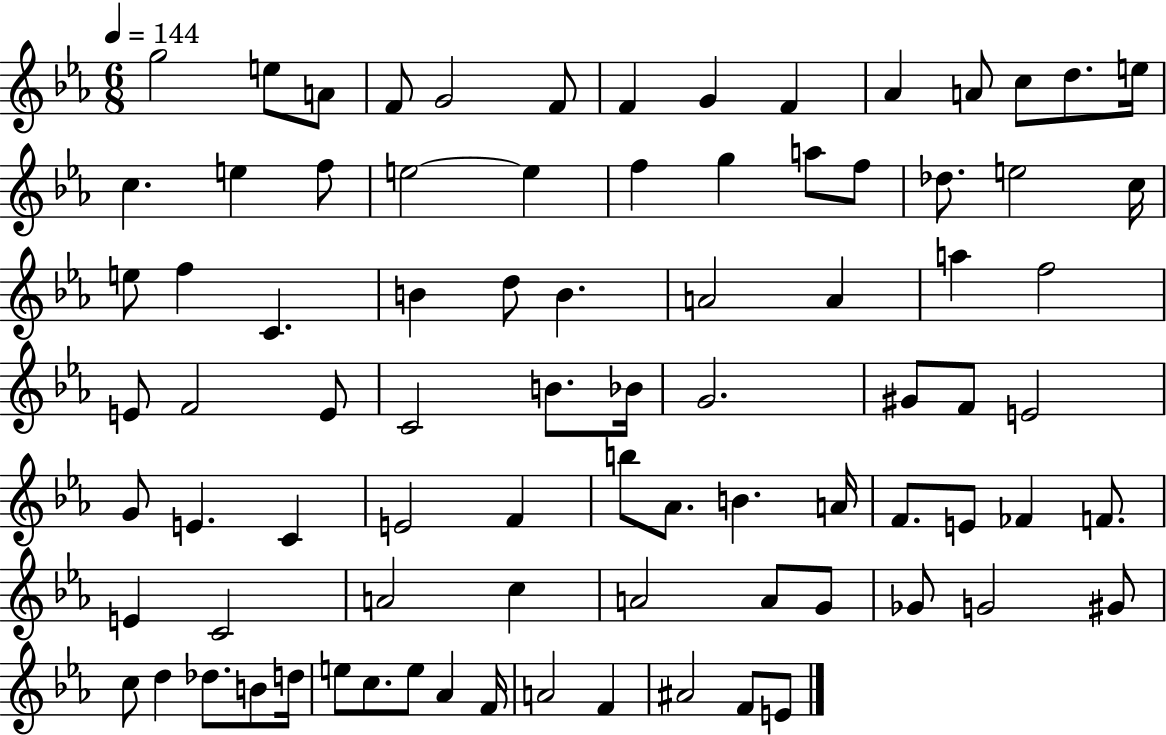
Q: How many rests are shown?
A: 0